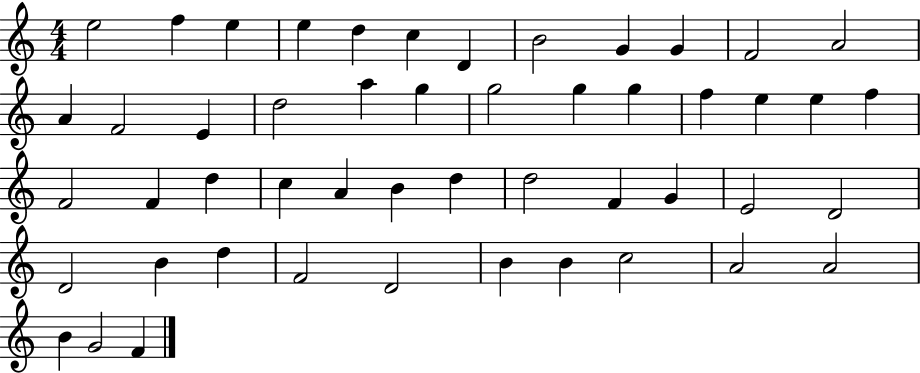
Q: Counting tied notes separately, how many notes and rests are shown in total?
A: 50